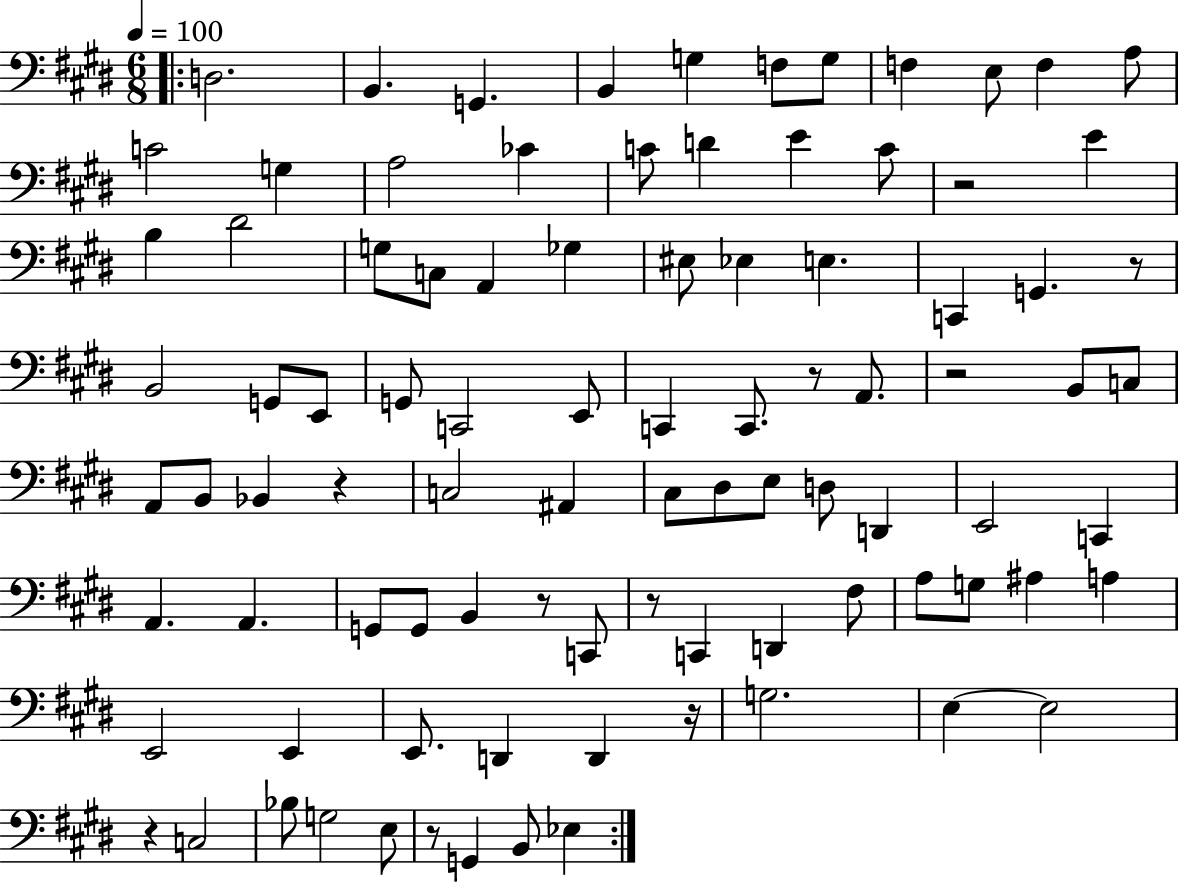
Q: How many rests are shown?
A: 10